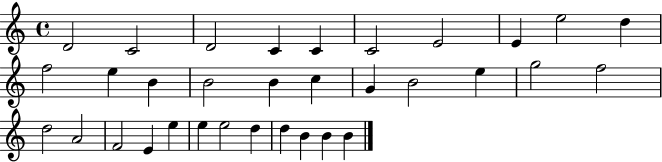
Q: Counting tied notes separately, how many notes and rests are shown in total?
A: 33